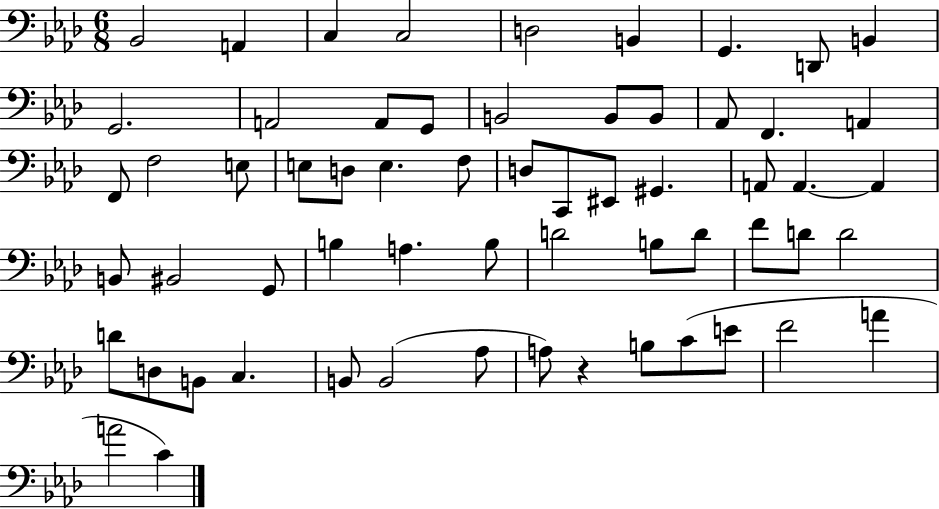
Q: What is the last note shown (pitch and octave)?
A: C4